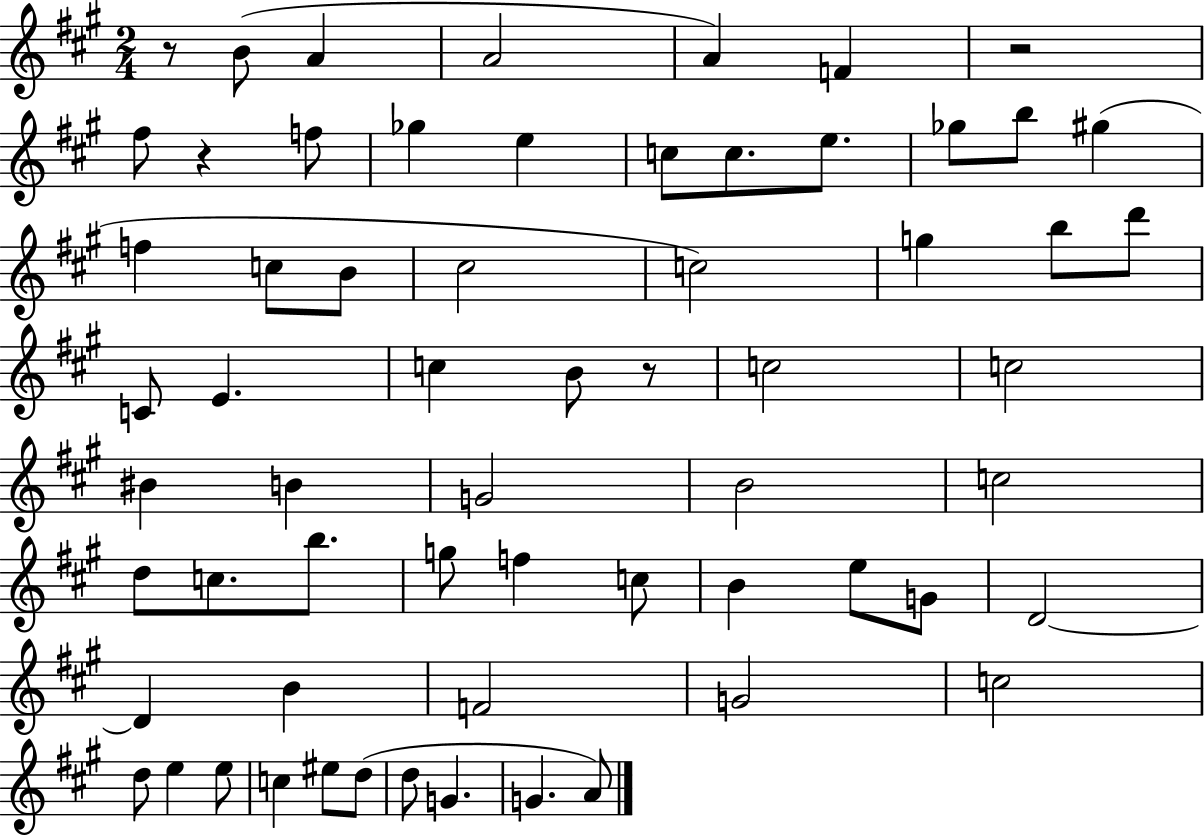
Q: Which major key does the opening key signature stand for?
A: A major